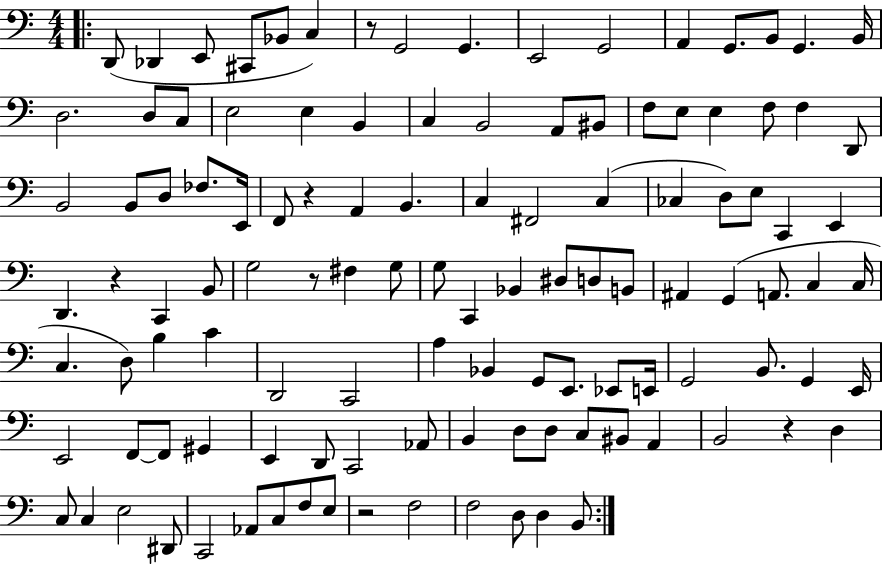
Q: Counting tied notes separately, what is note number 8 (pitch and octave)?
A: G2